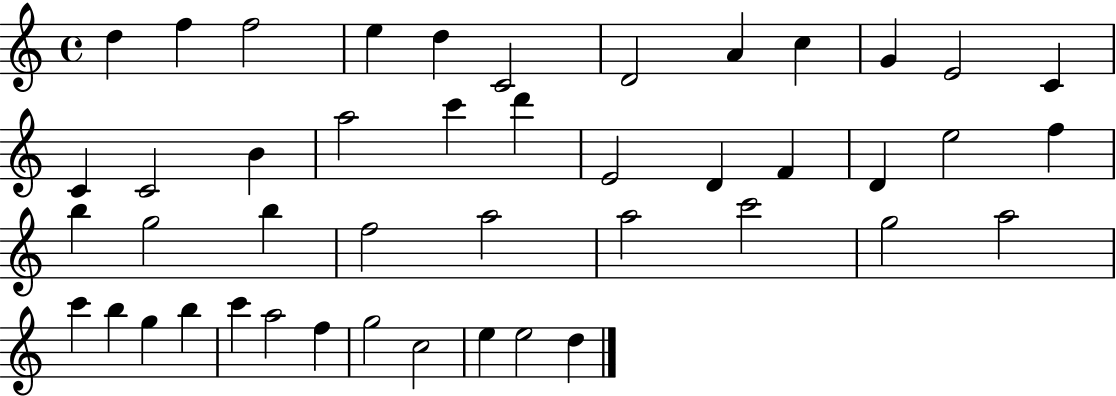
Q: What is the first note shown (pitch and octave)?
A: D5